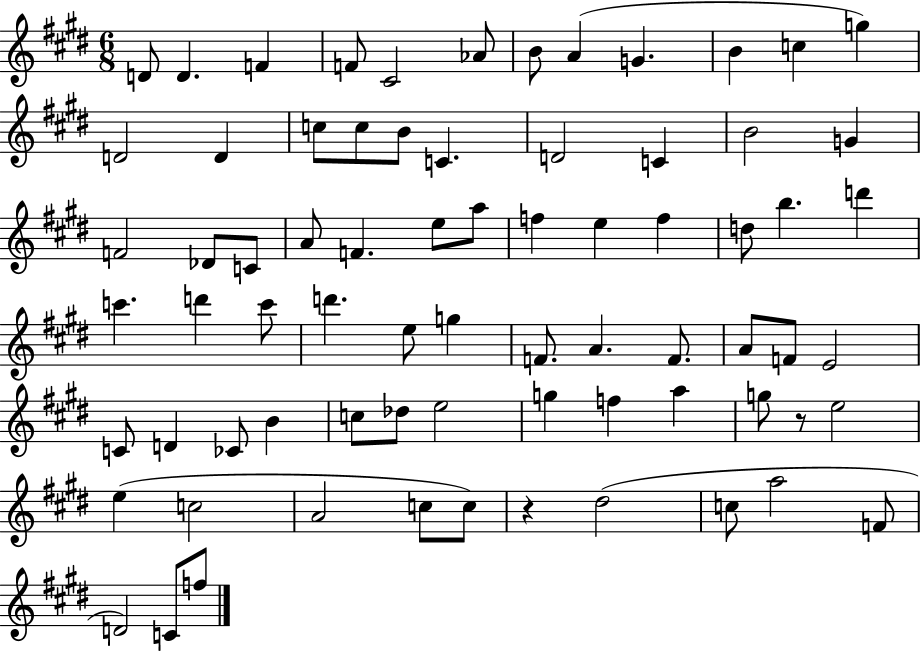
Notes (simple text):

D4/e D4/q. F4/q F4/e C#4/h Ab4/e B4/e A4/q G4/q. B4/q C5/q G5/q D4/h D4/q C5/e C5/e B4/e C4/q. D4/h C4/q B4/h G4/q F4/h Db4/e C4/e A4/e F4/q. E5/e A5/e F5/q E5/q F5/q D5/e B5/q. D6/q C6/q. D6/q C6/e D6/q. E5/e G5/q F4/e. A4/q. F4/e. A4/e F4/e E4/h C4/e D4/q Cb4/e B4/q C5/e Db5/e E5/h G5/q F5/q A5/q G5/e R/e E5/h E5/q C5/h A4/h C5/e C5/e R/q D#5/h C5/e A5/h F4/e D4/h C4/e F5/e